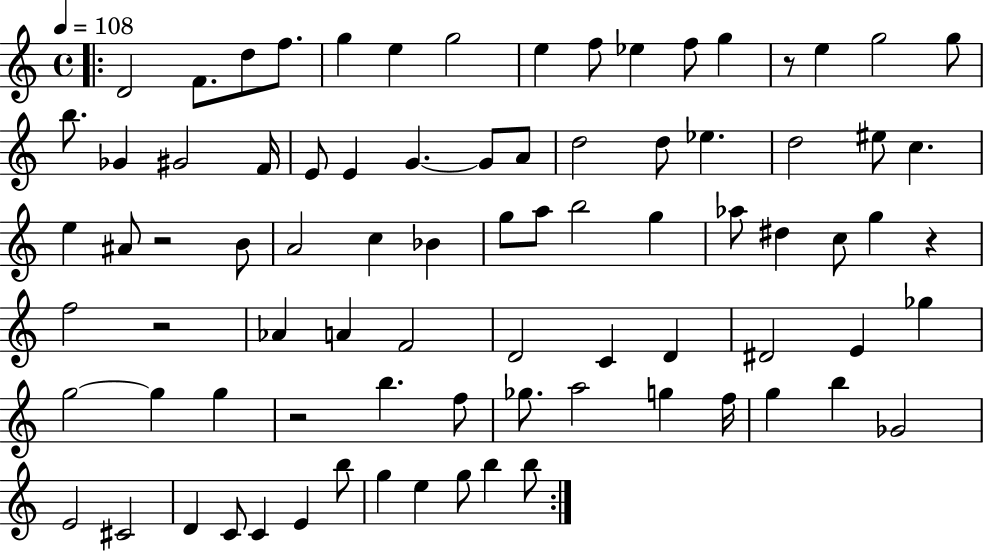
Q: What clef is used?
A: treble